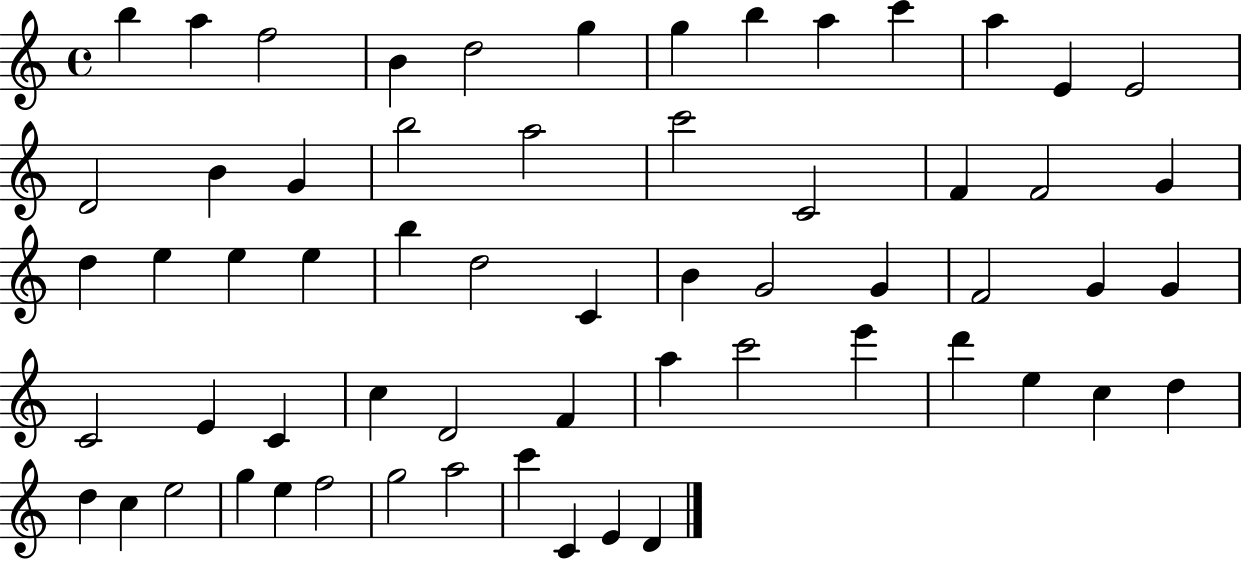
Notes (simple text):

B5/q A5/q F5/h B4/q D5/h G5/q G5/q B5/q A5/q C6/q A5/q E4/q E4/h D4/h B4/q G4/q B5/h A5/h C6/h C4/h F4/q F4/h G4/q D5/q E5/q E5/q E5/q B5/q D5/h C4/q B4/q G4/h G4/q F4/h G4/q G4/q C4/h E4/q C4/q C5/q D4/h F4/q A5/q C6/h E6/q D6/q E5/q C5/q D5/q D5/q C5/q E5/h G5/q E5/q F5/h G5/h A5/h C6/q C4/q E4/q D4/q